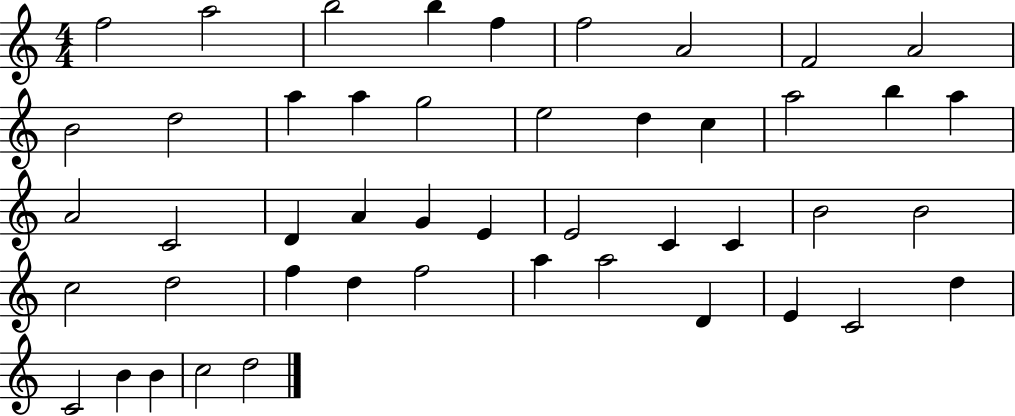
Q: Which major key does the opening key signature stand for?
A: C major